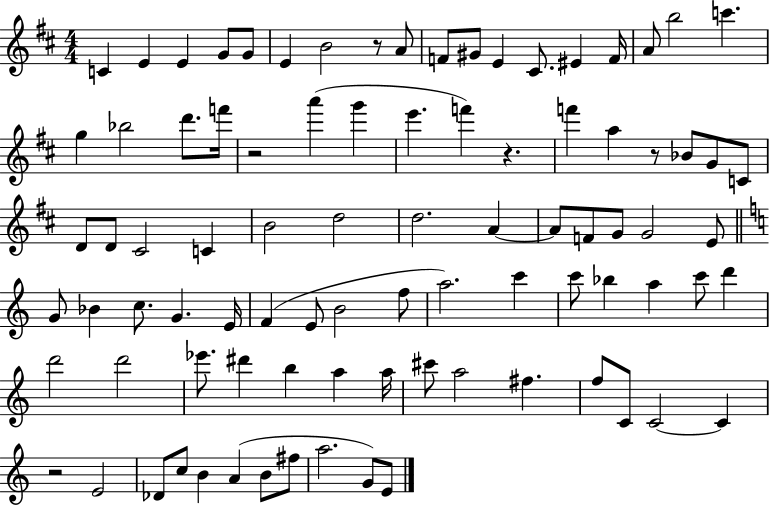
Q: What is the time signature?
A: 4/4